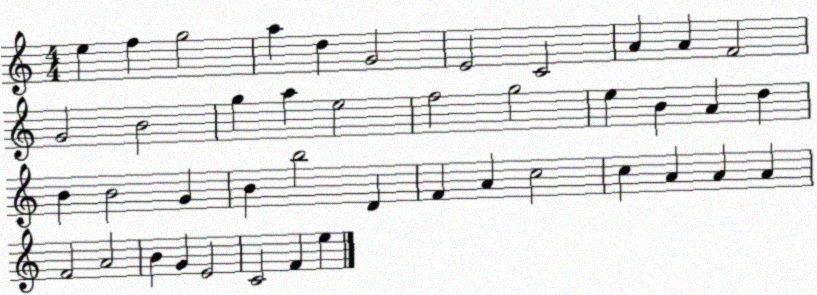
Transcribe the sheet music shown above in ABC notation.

X:1
T:
M:4/4
L:1/8
K:C
e2 f2 g4 | a2 d2 G4 | E4 C4 | A2 A2 F4 |
G4 B4 | g2 a2 e4 | f4 g4 | e2 B2 A2 d2 |
B2 B4 G2 | B2 b4 D2 | F2 A2 c4 | c2 A2 A2 A2 |
F4 A4 | B2 G2 E4 | C4 F2 e2 |]